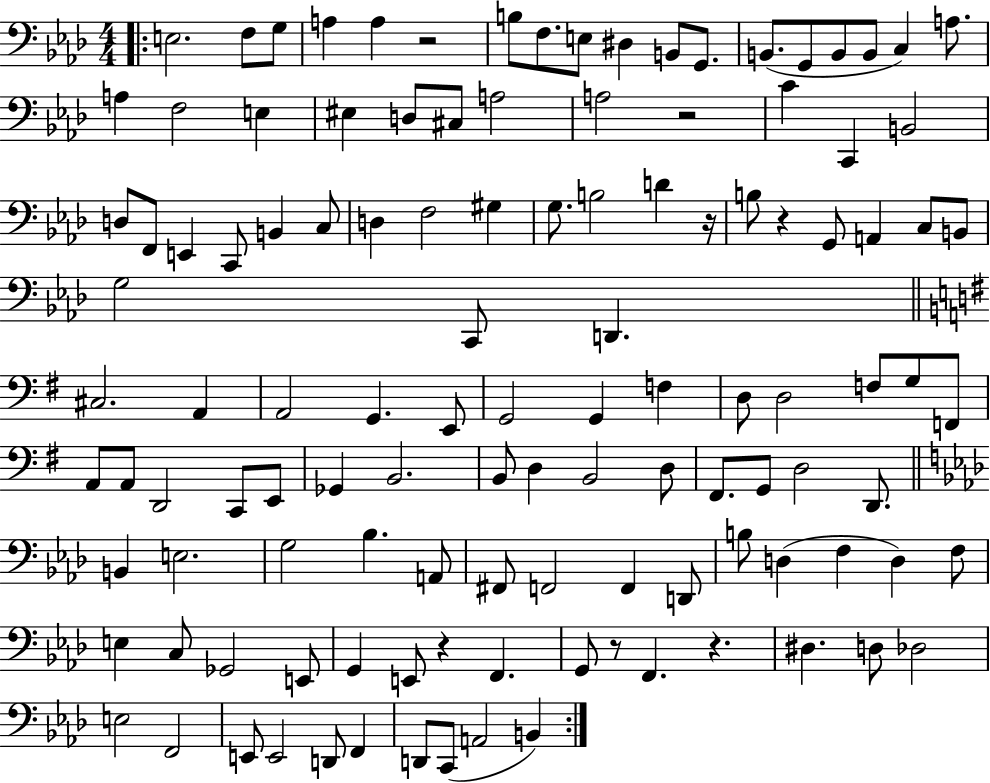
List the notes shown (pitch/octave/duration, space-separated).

E3/h. F3/e G3/e A3/q A3/q R/h B3/e F3/e. E3/e D#3/q B2/e G2/e. B2/e. G2/e B2/e B2/e C3/q A3/e. A3/q F3/h E3/q E#3/q D3/e C#3/e A3/h A3/h R/h C4/q C2/q B2/h D3/e F2/e E2/q C2/e B2/q C3/e D3/q F3/h G#3/q G3/e. B3/h D4/q R/s B3/e R/q G2/e A2/q C3/e B2/e G3/h C2/e D2/q. C#3/h. A2/q A2/h G2/q. E2/e G2/h G2/q F3/q D3/e D3/h F3/e G3/e F2/e A2/e A2/e D2/h C2/e E2/e Gb2/q B2/h. B2/e D3/q B2/h D3/e F#2/e. G2/e D3/h D2/e. B2/q E3/h. G3/h Bb3/q. A2/e F#2/e F2/h F2/q D2/e B3/e D3/q F3/q D3/q F3/e E3/q C3/e Gb2/h E2/e G2/q E2/e R/q F2/q. G2/e R/e F2/q. R/q. D#3/q. D3/e Db3/h E3/h F2/h E2/e E2/h D2/e F2/q D2/e C2/e A2/h B2/q